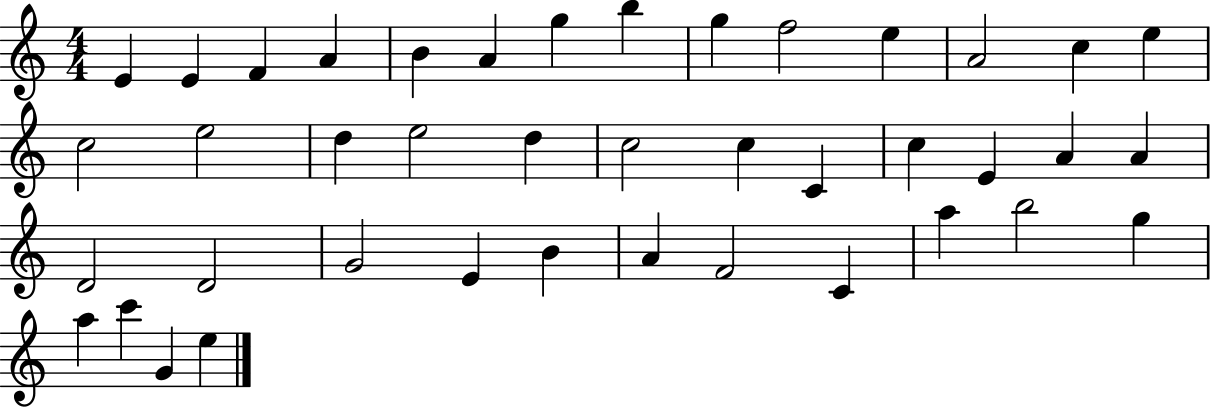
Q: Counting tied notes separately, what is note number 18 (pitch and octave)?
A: E5